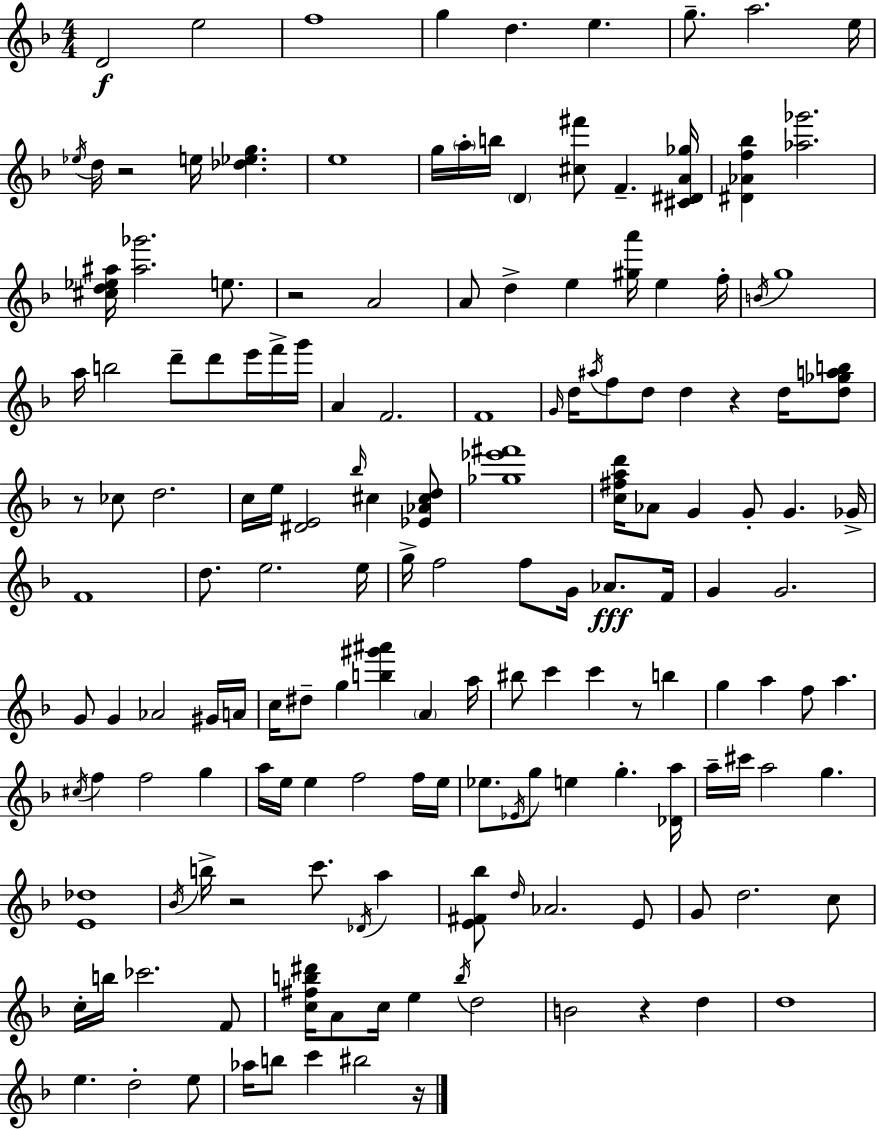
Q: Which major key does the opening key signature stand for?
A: F major